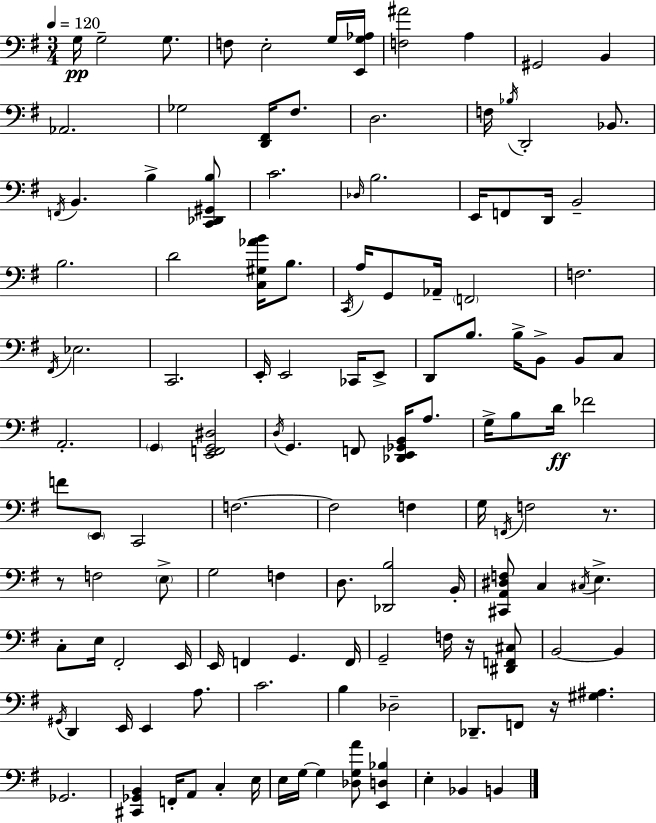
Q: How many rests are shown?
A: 4